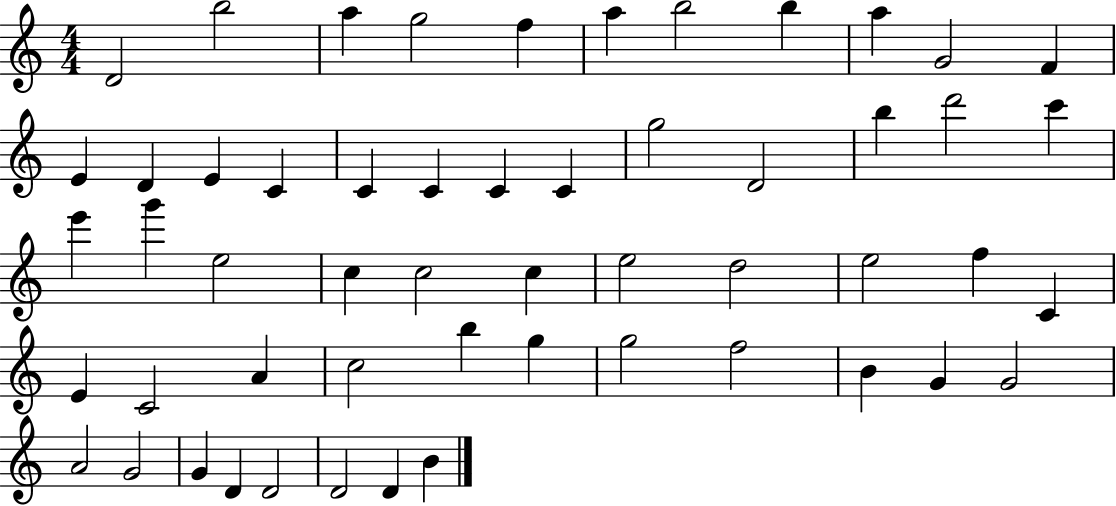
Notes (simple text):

D4/h B5/h A5/q G5/h F5/q A5/q B5/h B5/q A5/q G4/h F4/q E4/q D4/q E4/q C4/q C4/q C4/q C4/q C4/q G5/h D4/h B5/q D6/h C6/q E6/q G6/q E5/h C5/q C5/h C5/q E5/h D5/h E5/h F5/q C4/q E4/q C4/h A4/q C5/h B5/q G5/q G5/h F5/h B4/q G4/q G4/h A4/h G4/h G4/q D4/q D4/h D4/h D4/q B4/q